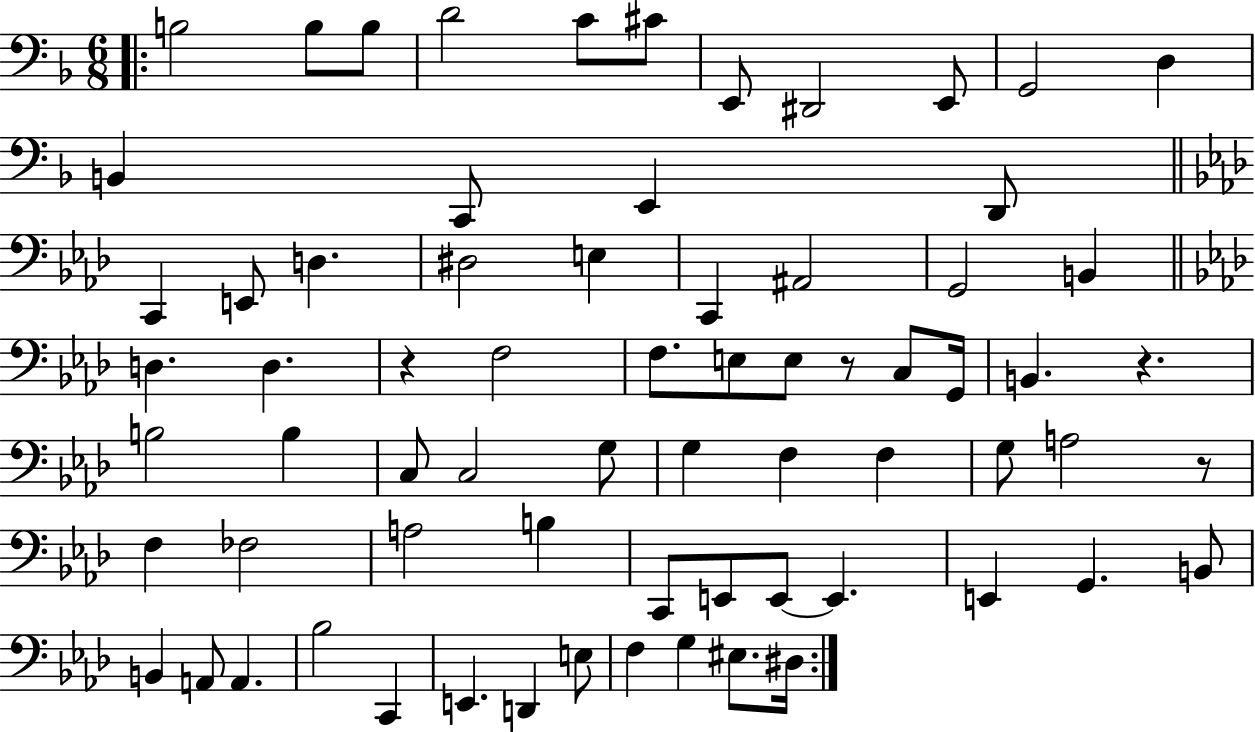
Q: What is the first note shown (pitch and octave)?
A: B3